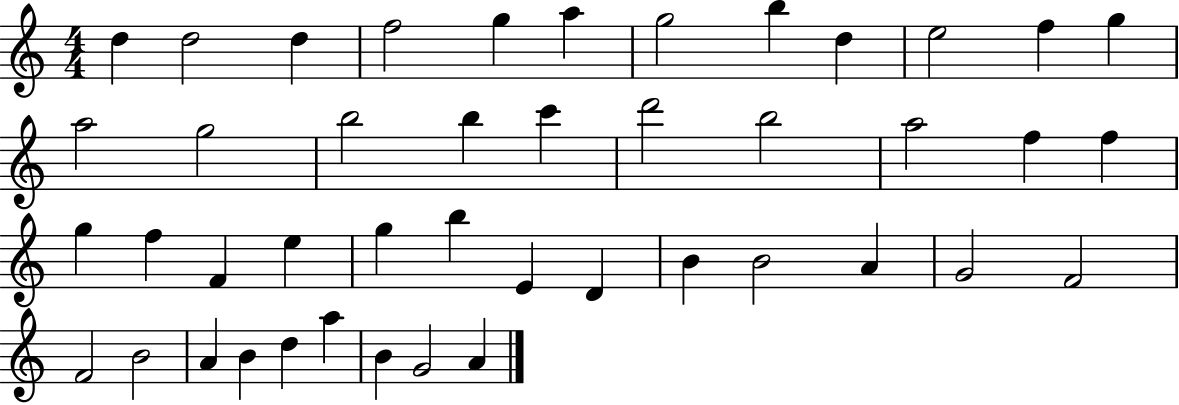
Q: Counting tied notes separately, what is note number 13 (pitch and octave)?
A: A5